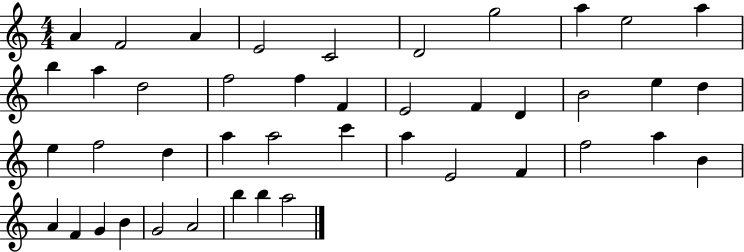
{
  \clef treble
  \numericTimeSignature
  \time 4/4
  \key c \major
  a'4 f'2 a'4 | e'2 c'2 | d'2 g''2 | a''4 e''2 a''4 | \break b''4 a''4 d''2 | f''2 f''4 f'4 | e'2 f'4 d'4 | b'2 e''4 d''4 | \break e''4 f''2 d''4 | a''4 a''2 c'''4 | a''4 e'2 f'4 | f''2 a''4 b'4 | \break a'4 f'4 g'4 b'4 | g'2 a'2 | b''4 b''4 a''2 | \bar "|."
}